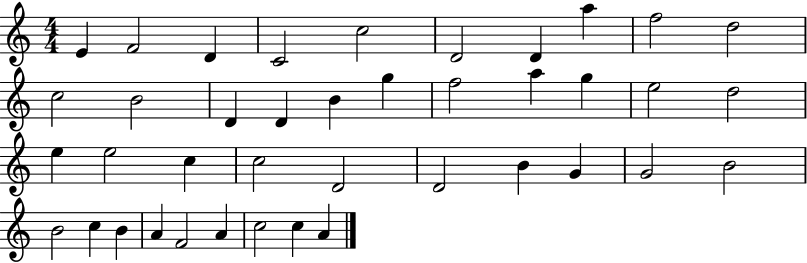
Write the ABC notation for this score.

X:1
T:
M:4/4
L:1/8
K:C
E2 F4 D2 | C4 c4 | D4 D2 a2 | f4 d4 |
c4 B4 | D2 D2 B2 g2 | f4 a2 g2 | e4 d4 |
e2 e4 c2 | c4 D4 | D4 B2 G2 | G4 B4 |
B4 c2 B2 | A2 F4 A2 | c4 c2 A2 |]